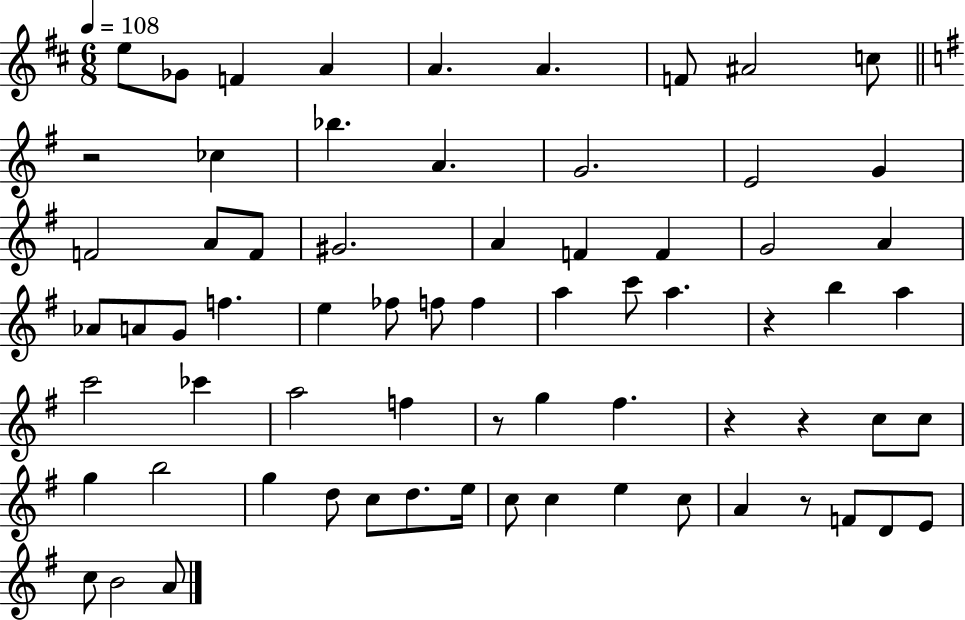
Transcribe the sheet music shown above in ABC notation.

X:1
T:
M:6/8
L:1/8
Q:1/4=108
K:D
e _G =F2 A2 | A3 A3 | =F ^A4 =c ||
K:Em
z4 _c2 | _b3 A3 | G6 | E4 G2 |
=F4 A =F | ^G6 | A2 =F2 =F2 | G4 A2 |
_A =A G =f3 | e2 _f =f =f2 | a2 c' a3 | z2 b2 a2 |
c'4 _c'2 | a4 =f2 | z g2 f3 | z2 z2 c c |
g2 b4 | g2 d c d3/2 e/2 | c c2 e2 c | A2 z =F D E |
c B4 A |]